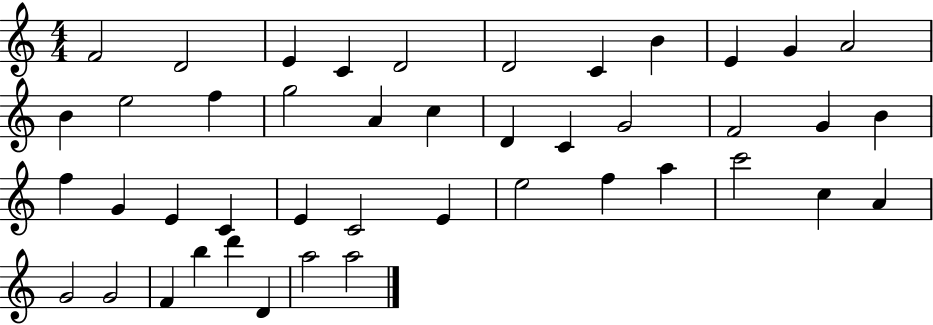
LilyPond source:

{
  \clef treble
  \numericTimeSignature
  \time 4/4
  \key c \major
  f'2 d'2 | e'4 c'4 d'2 | d'2 c'4 b'4 | e'4 g'4 a'2 | \break b'4 e''2 f''4 | g''2 a'4 c''4 | d'4 c'4 g'2 | f'2 g'4 b'4 | \break f''4 g'4 e'4 c'4 | e'4 c'2 e'4 | e''2 f''4 a''4 | c'''2 c''4 a'4 | \break g'2 g'2 | f'4 b''4 d'''4 d'4 | a''2 a''2 | \bar "|."
}